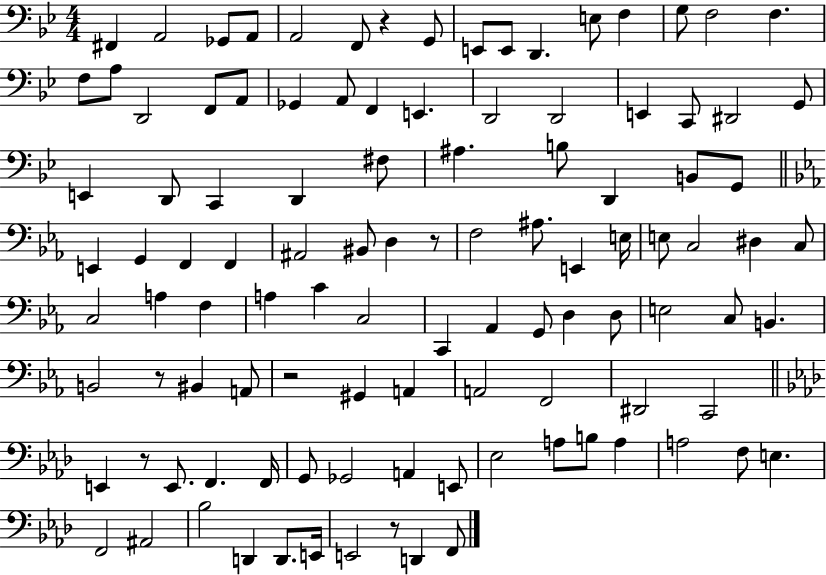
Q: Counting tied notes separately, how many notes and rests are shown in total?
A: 108